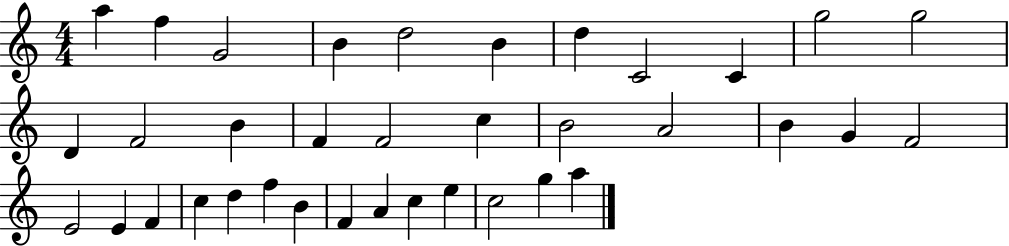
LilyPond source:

{
  \clef treble
  \numericTimeSignature
  \time 4/4
  \key c \major
  a''4 f''4 g'2 | b'4 d''2 b'4 | d''4 c'2 c'4 | g''2 g''2 | \break d'4 f'2 b'4 | f'4 f'2 c''4 | b'2 a'2 | b'4 g'4 f'2 | \break e'2 e'4 f'4 | c''4 d''4 f''4 b'4 | f'4 a'4 c''4 e''4 | c''2 g''4 a''4 | \break \bar "|."
}